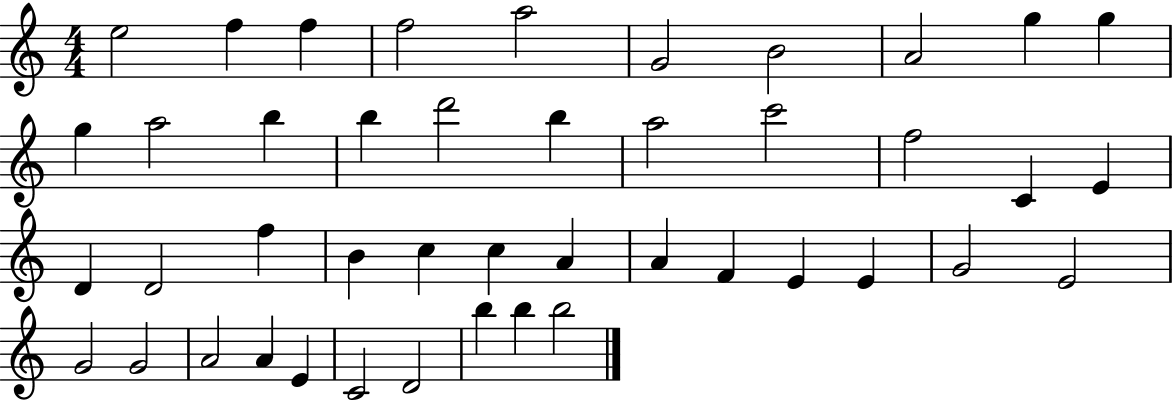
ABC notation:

X:1
T:
M:4/4
L:1/8
K:C
e4 f2 f2 | f4 a4 | G4 B4 | A4 g2 g2 |
g2 a4 b2 | b2 d'4 b2 | a4 c'4 | f4 C2 E2 |
D2 D4 f2 | B2 c2 c2 A2 | A2 F2 E2 E2 | G4 E4 |
G4 G4 | A4 A2 E2 | C4 D4 | b2 b2 b4 |]